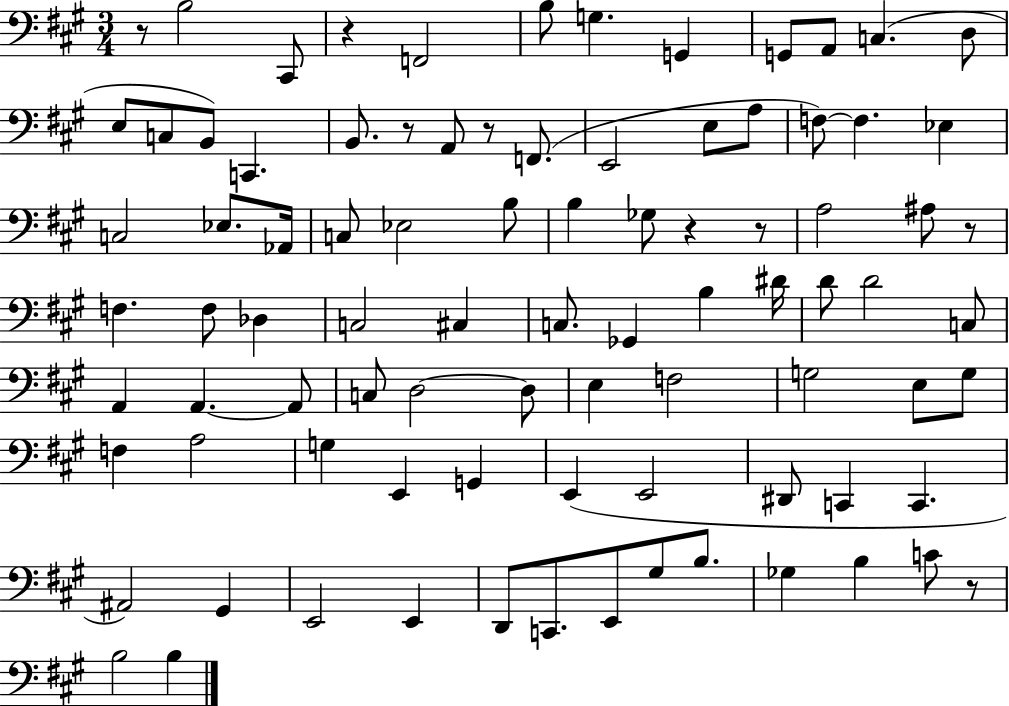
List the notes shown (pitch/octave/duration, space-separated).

R/e B3/h C#2/e R/q F2/h B3/e G3/q. G2/q G2/e A2/e C3/q. D3/e E3/e C3/e B2/e C2/q. B2/e. R/e A2/e R/e F2/e. E2/h E3/e A3/e F3/e F3/q. Eb3/q C3/h Eb3/e. Ab2/s C3/e Eb3/h B3/e B3/q Gb3/e R/q R/e A3/h A#3/e R/e F3/q. F3/e Db3/q C3/h C#3/q C3/e. Gb2/q B3/q D#4/s D4/e D4/h C3/e A2/q A2/q. A2/e C3/e D3/h D3/e E3/q F3/h G3/h E3/e G3/e F3/q A3/h G3/q E2/q G2/q E2/q E2/h D#2/e C2/q C2/q. A#2/h G#2/q E2/h E2/q D2/e C2/e. E2/e G#3/e B3/e. Gb3/q B3/q C4/e R/e B3/h B3/q